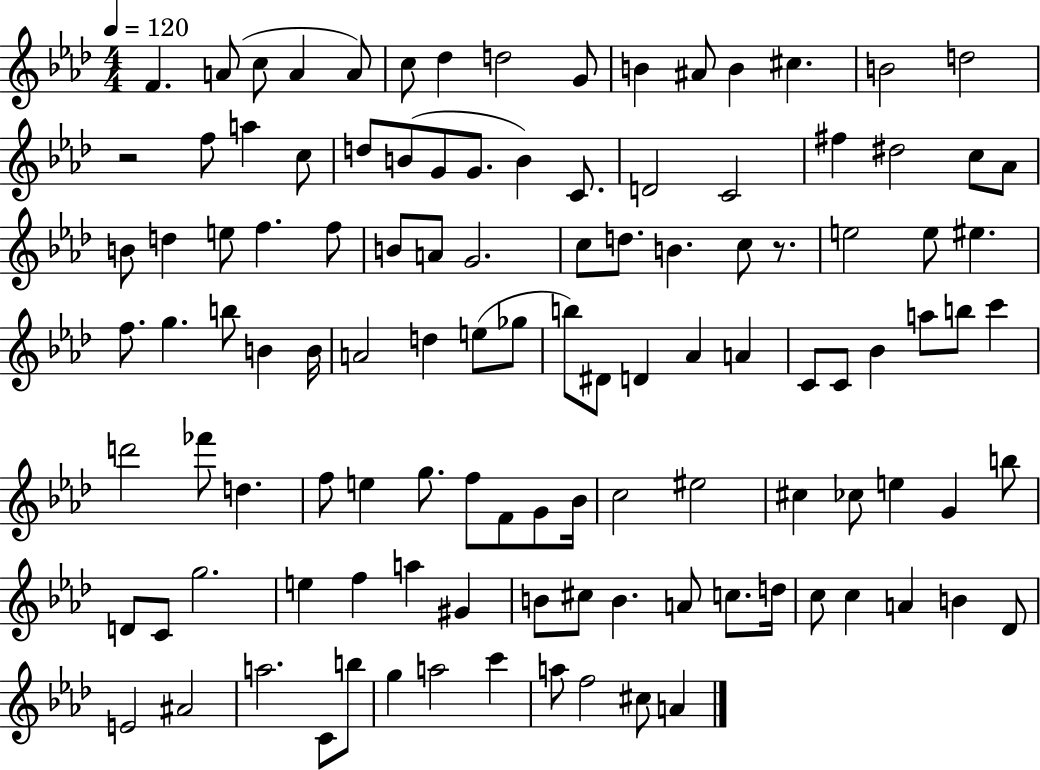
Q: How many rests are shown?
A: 2